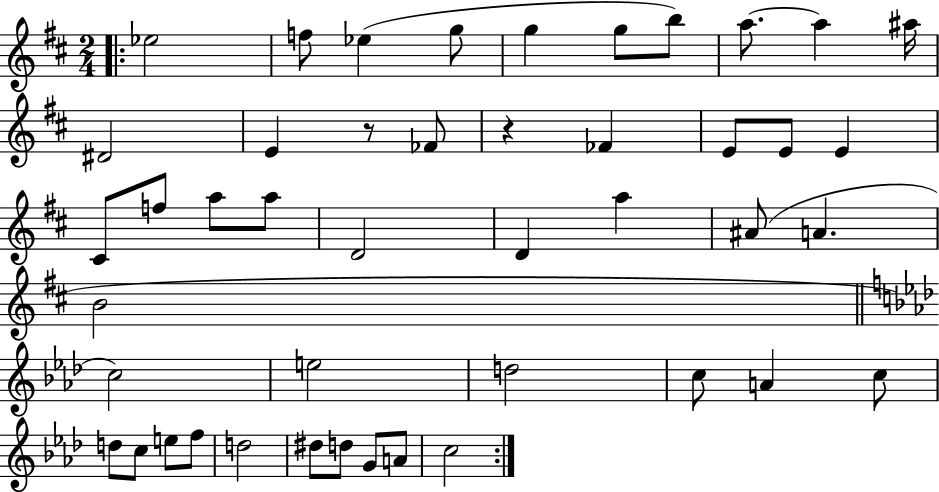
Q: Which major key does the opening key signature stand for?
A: D major